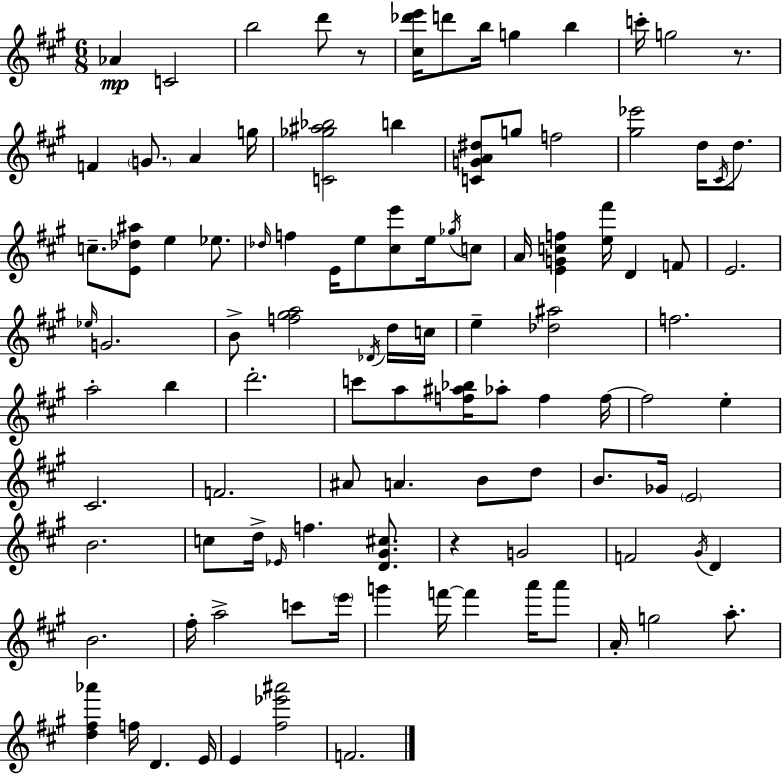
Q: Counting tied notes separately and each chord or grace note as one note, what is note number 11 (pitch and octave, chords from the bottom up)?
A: G5